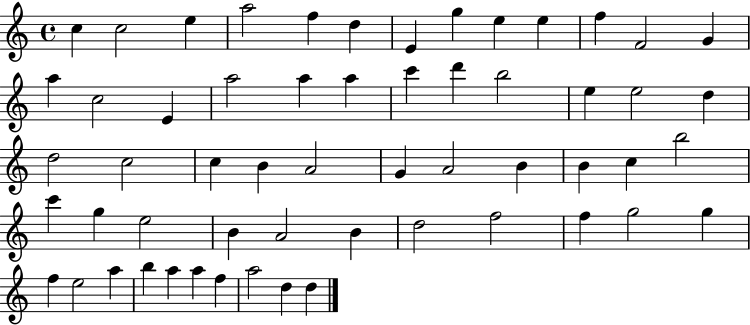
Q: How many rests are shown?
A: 0